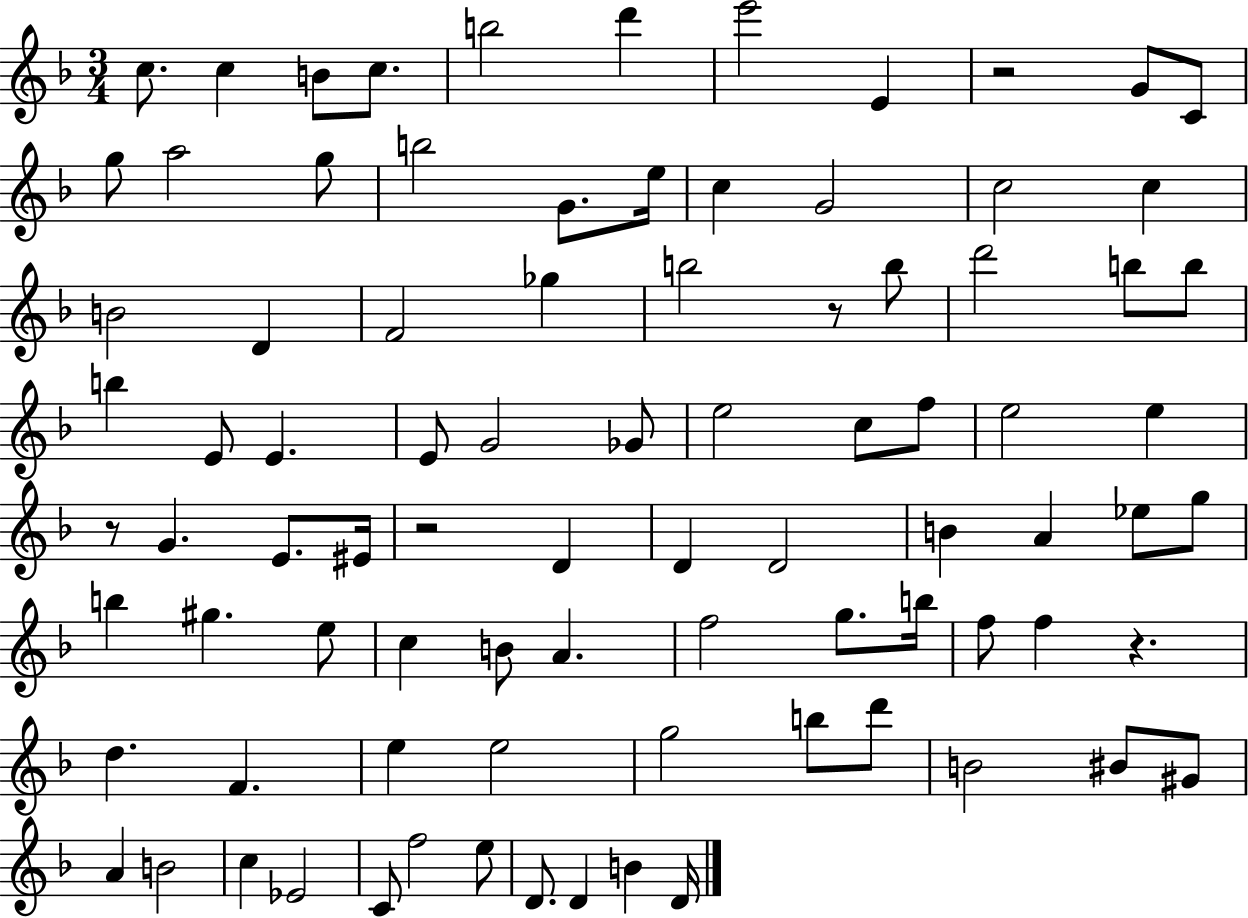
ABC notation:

X:1
T:
M:3/4
L:1/8
K:F
c3/2 c2 =B c3/2 | =b4 d'2 | e'4 E2 | z4 G C |
g a4 g | =b4 G3/2 e/2 | c2 G4 | c4 c2 |
=B4 D2 | F4 _g2 | =b4 z =b | d'4 =b =b |
=b2 E E3 | E G4 _G | e4 c f | e4 e2 |
z G3 E3/2 ^E/2 | z4 D2 | D2 D4 | =B2 A2 _e g |
=b2 ^g3 e | c2 =B A3 | f4 g3/2 =b/2 | f f2 z3 |
d3 F3 | e2 e4 | g4 =b d' | =B4 ^B ^G |
A2 =B4 | c2 _E4 | C f4 e | D3/2 D2 =B2 D/2 |]